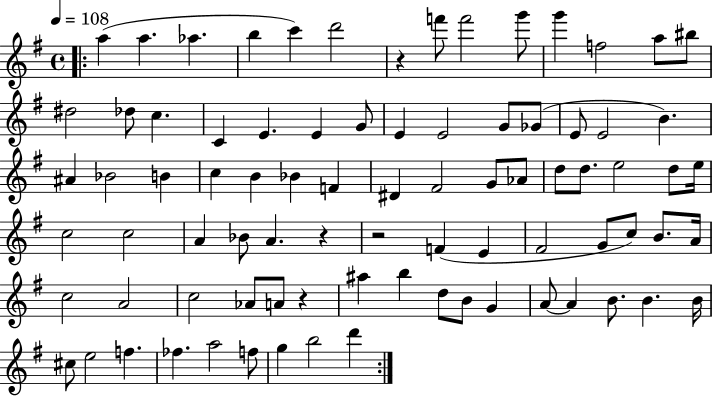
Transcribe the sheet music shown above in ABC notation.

X:1
T:
M:C
L:1/8
Q:1/4=108
K:G
|: (a2 a3 _a3 | b2 c'2) d'4 | z2 =f' =f'4 g' | g'2 =f4 a ^b |
^d4 _d c3 | C2 E3 E2 G | E2 E4 G (_G | E E4 B3) |
^A2 _B4 =B2 | c2 B2 _B2 =F2 | ^D2 F4 G _A | d d3/2 e4 d e/2 |
c4 c4 | A2 _B A3 z2 | z4 (=F2 E2 | F4 G c) B3/2 A/2 |
c4 A4 | c4 _A =A z2 | ^a2 b2 d B G2 | A- A2 B3/2 B3 B/2 |
^c e4 =f3 | _f3 a4 =f | g2 b4 d'2 :|